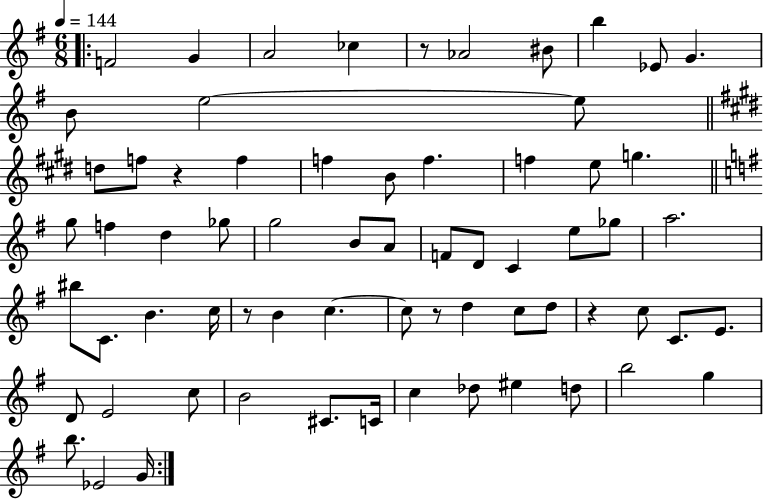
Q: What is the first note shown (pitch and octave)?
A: F4